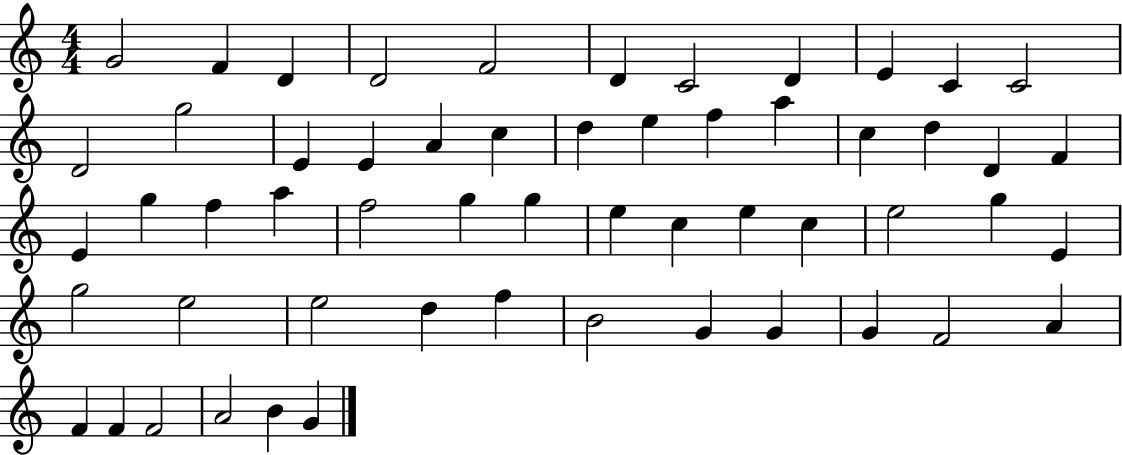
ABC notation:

X:1
T:
M:4/4
L:1/8
K:C
G4 F2 D2 | D4 F4 | D2 C4 D2 | E2 C2 C4 |
D4 g4 | E2 E2 A2 c2 | d2 e2 f2 a2 | c2 d2 D2 F2 |
E2 g2 f2 a2 | f4 g2 g2 | e2 c2 e2 c2 | e4 g2 E2 |
g4 e4 | e4 d2 f2 | B4 G2 G2 | G2 F4 A2 |
F2 F2 F4 | A4 B2 G2 |]